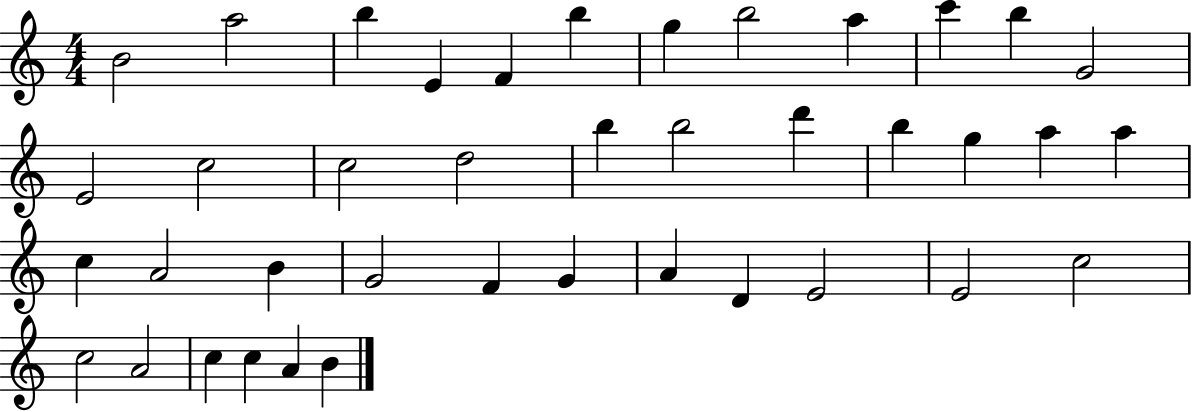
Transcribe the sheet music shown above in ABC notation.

X:1
T:
M:4/4
L:1/8
K:C
B4 a4 | b2 E2 F2 b2 | g2 b4 a2 | c'2 b2 G4 |
E4 c4 | c4 d4 | b2 b4 d'2 | b2 g2 a2 a2 |
c2 A4 B2 | G4 F2 G2 | A2 D2 E4 | E4 c4 |
c4 A4 | c2 c2 A2 B2 |]